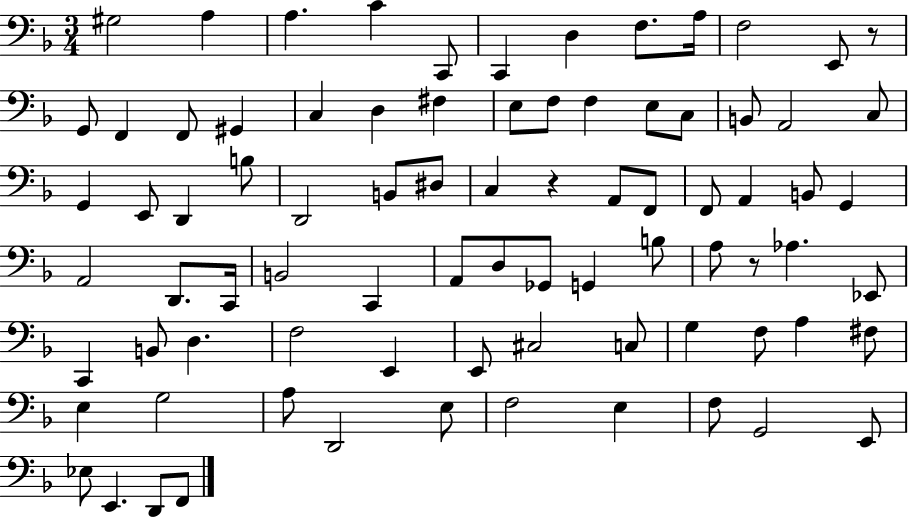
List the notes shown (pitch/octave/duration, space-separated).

G#3/h A3/q A3/q. C4/q C2/e C2/q D3/q F3/e. A3/s F3/h E2/e R/e G2/e F2/q F2/e G#2/q C3/q D3/q F#3/q E3/e F3/e F3/q E3/e C3/e B2/e A2/h C3/e G2/q E2/e D2/q B3/e D2/h B2/e D#3/e C3/q R/q A2/e F2/e F2/e A2/q B2/e G2/q A2/h D2/e. C2/s B2/h C2/q A2/e D3/e Gb2/e G2/q B3/e A3/e R/e Ab3/q. Eb2/e C2/q B2/e D3/q. F3/h E2/q E2/e C#3/h C3/e G3/q F3/e A3/q F#3/e E3/q G3/h A3/e D2/h E3/e F3/h E3/q F3/e G2/h E2/e Eb3/e E2/q. D2/e F2/e